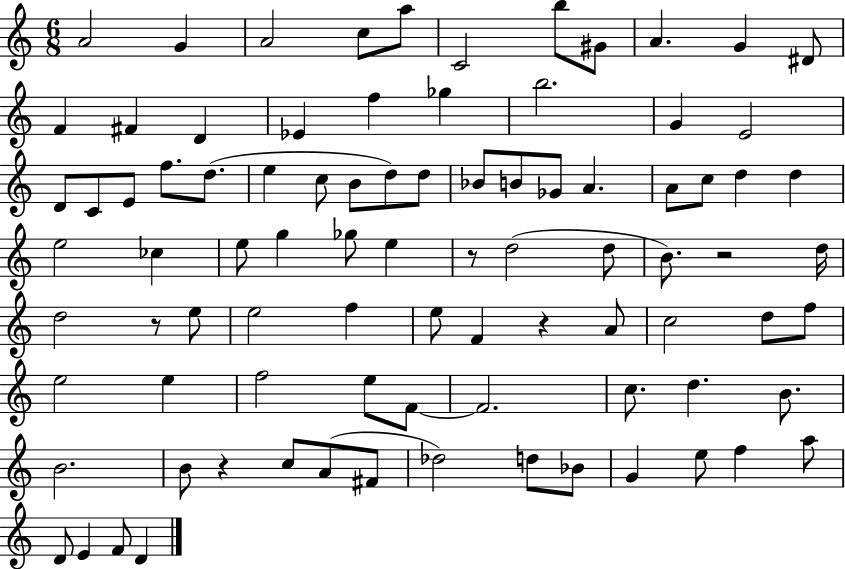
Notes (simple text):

A4/h G4/q A4/h C5/e A5/e C4/h B5/e G#4/e A4/q. G4/q D#4/e F4/q F#4/q D4/q Eb4/q F5/q Gb5/q B5/h. G4/q E4/h D4/e C4/e E4/e F5/e. D5/e. E5/q C5/e B4/e D5/e D5/e Bb4/e B4/e Gb4/e A4/q. A4/e C5/e D5/q D5/q E5/h Cb5/q E5/e G5/q Gb5/e E5/q R/e D5/h D5/e B4/e. R/h D5/s D5/h R/e E5/e E5/h F5/q E5/e F4/q R/q A4/e C5/h D5/e F5/e E5/h E5/q F5/h E5/e F4/e F4/h. C5/e. D5/q. B4/e. B4/h. B4/e R/q C5/e A4/e F#4/e Db5/h D5/e Bb4/e G4/q E5/e F5/q A5/e D4/e E4/q F4/e D4/q